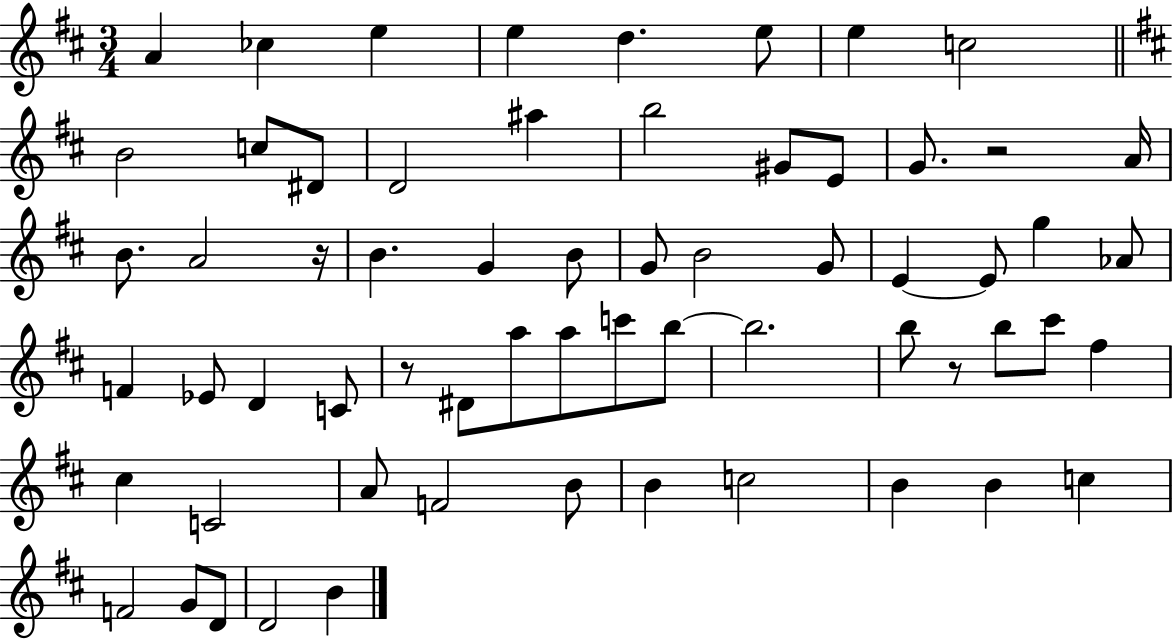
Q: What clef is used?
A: treble